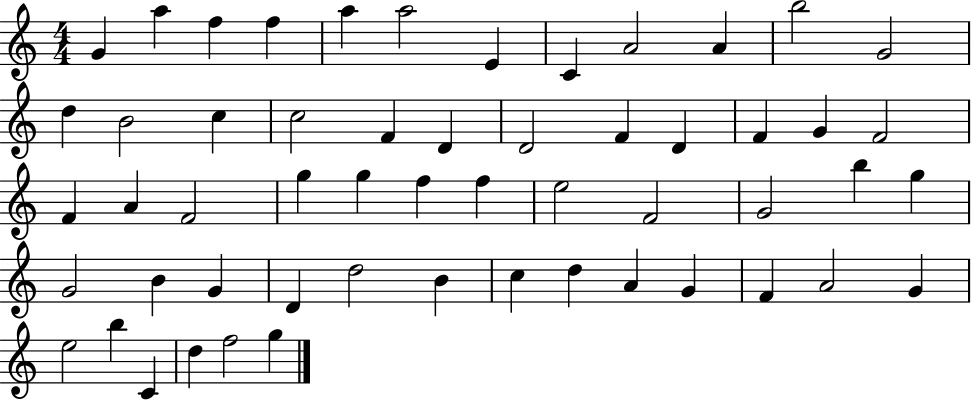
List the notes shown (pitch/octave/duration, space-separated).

G4/q A5/q F5/q F5/q A5/q A5/h E4/q C4/q A4/h A4/q B5/h G4/h D5/q B4/h C5/q C5/h F4/q D4/q D4/h F4/q D4/q F4/q G4/q F4/h F4/q A4/q F4/h G5/q G5/q F5/q F5/q E5/h F4/h G4/h B5/q G5/q G4/h B4/q G4/q D4/q D5/h B4/q C5/q D5/q A4/q G4/q F4/q A4/h G4/q E5/h B5/q C4/q D5/q F5/h G5/q